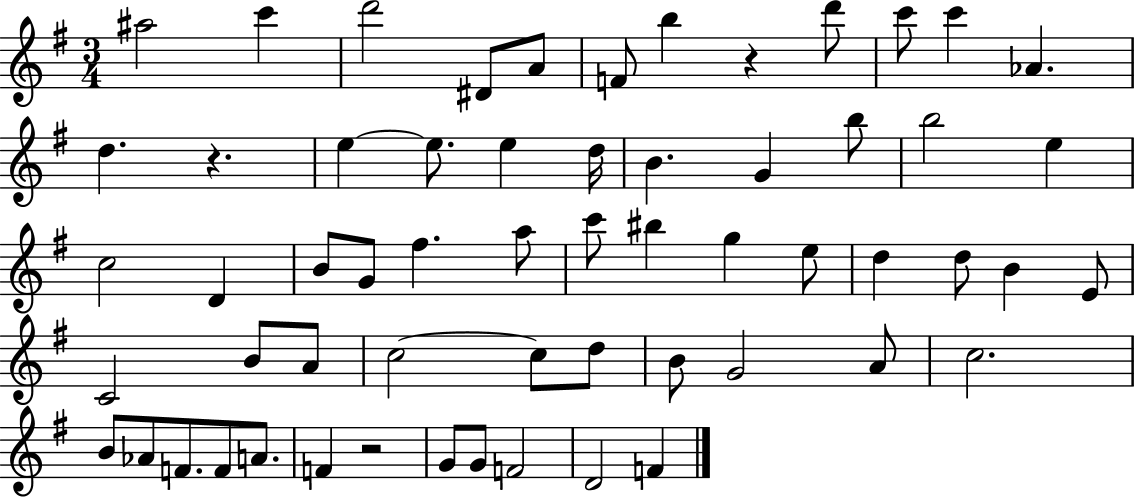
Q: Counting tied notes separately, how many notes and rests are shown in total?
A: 59